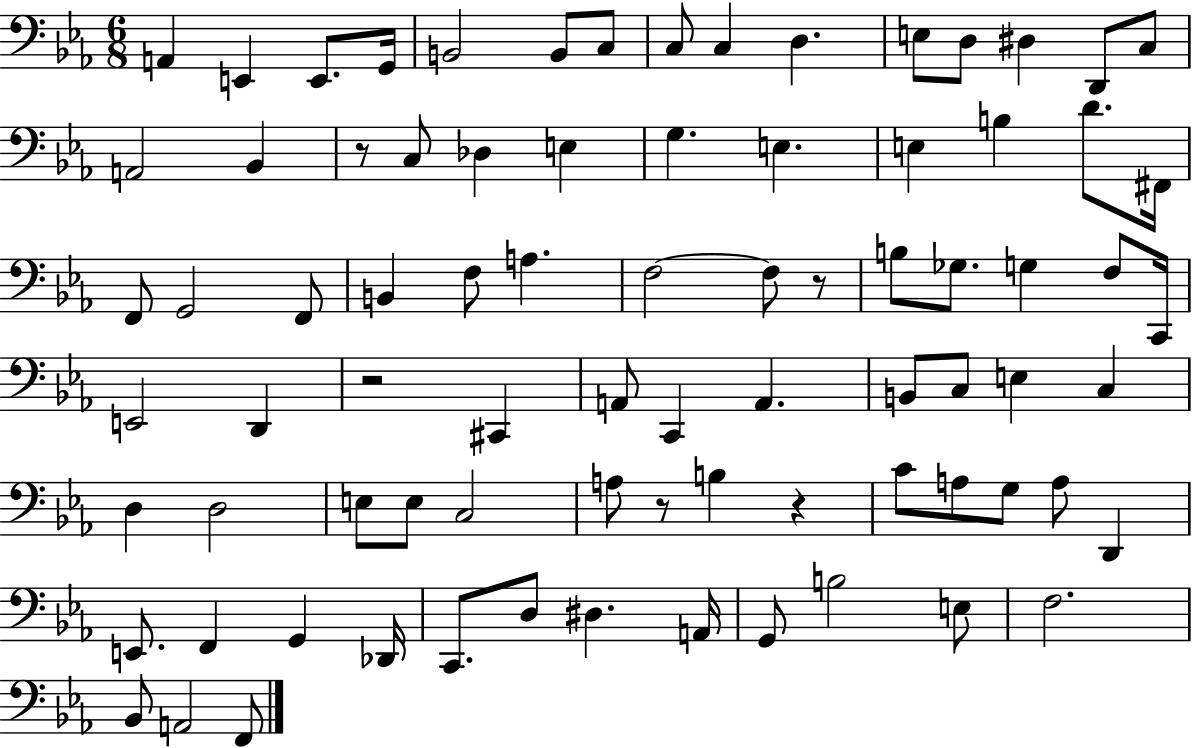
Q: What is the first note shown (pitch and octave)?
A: A2